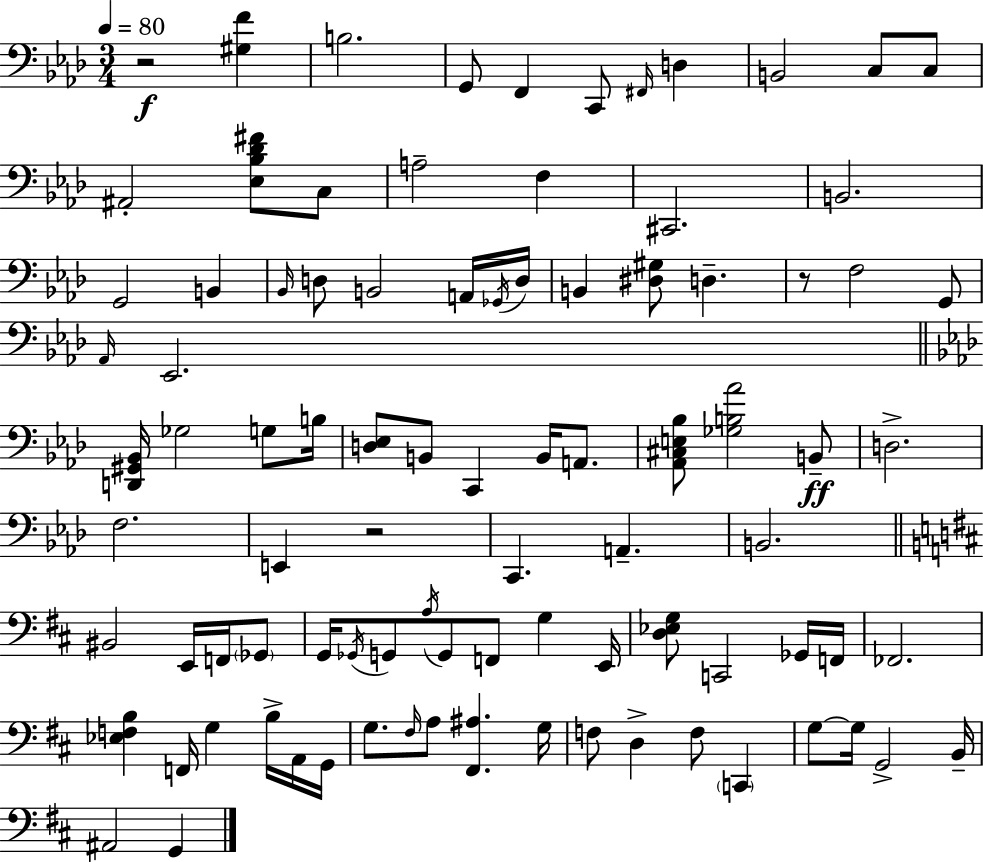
{
  \clef bass
  \numericTimeSignature
  \time 3/4
  \key f \minor
  \tempo 4 = 80
  r2\f <gis f'>4 | b2. | g,8 f,4 c,8 \grace { fis,16 } d4 | b,2 c8 c8 | \break ais,2-. <ees bes des' fis'>8 c8 | a2-- f4 | cis,2. | b,2. | \break g,2 b,4 | \grace { bes,16 } d8 b,2 a,16 \acciaccatura { ges,16 } d16 | b,4 <dis gis>8 d4.-- | r8 f2 g,8 | \break \grace { aes,16 } ees,2. | \bar "||" \break \key aes \major <d, gis, bes,>16 ges2 g8 b16 | <d ees>8 b,8 c,4 b,16 a,8. | <aes, cis e bes>8 <ges b aes'>2 b,8--\ff | d2.-> | \break f2. | e,4 r2 | c,4. a,4.-- | b,2. | \break \bar "||" \break \key b \minor bis,2 e,16 f,16 \parenthesize ges,8 | g,16 \acciaccatura { ges,16 } g,8 \acciaccatura { a16 } g,8 f,8 g4 e,16 | <d ees g>8 c,2 ges,16 f,16 | fes,2. | \break <ees f b>4 f,16 g4 b16-> a,16 g,16 | g8. \grace { fis16 } a8 <fis, ais>4. g16 | f8 d4-> f8 \parenthesize c,4 | g8~ g16 g,2-> b,16-- | \break ais,2 g,4 | \bar "|."
}